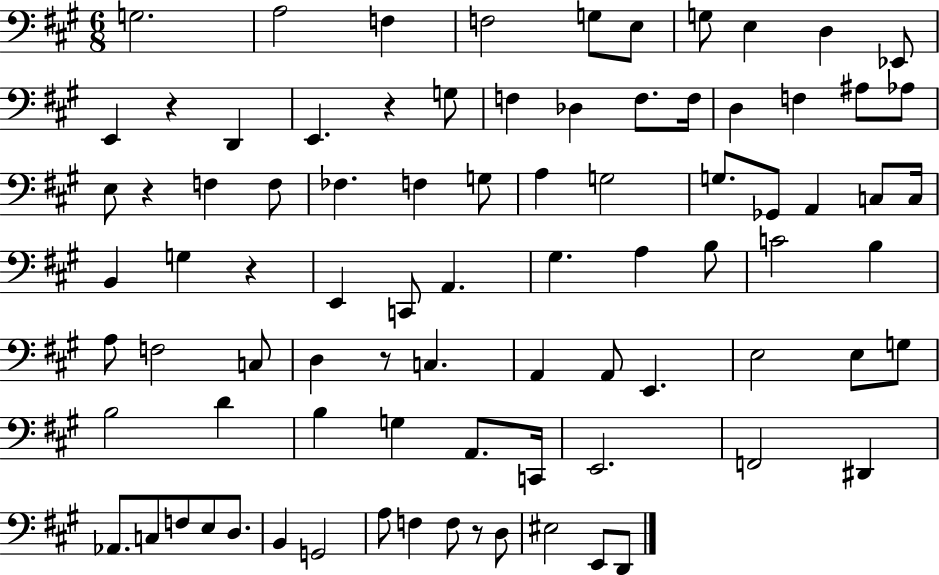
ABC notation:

X:1
T:
M:6/8
L:1/8
K:A clef=bass
=G,6 | A,4 =F,2 | =F,4 =G, E, | =G, E,2 D,2 _E,, |
E,,2 z2 D,,2 | E,,3 z2 =G, | =F,2 _D,2 =F,3/2 =F,/2 | D,2 =F,2 ^A, _A, |
E, z2 =F,2 =F, | _F,3 =F,2 =G, | A,2 =G,4 | =G,3/2 _G,, A,,2 =C, =C,/2 |
B,,2 =G,2 z2 | E,,2 =C,, A,,3 | G,3 A,2 B, | =C4 B,2 |
A, =F,4 =C, | D,2 z =C,3 | A,,2 A,, E,,3 | E,4 E, =G, |
B,4 D2 | B,2 =G,2 A,,3/2 =C,,/2 | E,,6 | =F,,4 ^D,,2 |
_A,,3/2 =C, =F, E, D,3/2 | B,,2 =G,,4 | A, =F,2 =F, z D, | ^E,4 =E,, D,, |]